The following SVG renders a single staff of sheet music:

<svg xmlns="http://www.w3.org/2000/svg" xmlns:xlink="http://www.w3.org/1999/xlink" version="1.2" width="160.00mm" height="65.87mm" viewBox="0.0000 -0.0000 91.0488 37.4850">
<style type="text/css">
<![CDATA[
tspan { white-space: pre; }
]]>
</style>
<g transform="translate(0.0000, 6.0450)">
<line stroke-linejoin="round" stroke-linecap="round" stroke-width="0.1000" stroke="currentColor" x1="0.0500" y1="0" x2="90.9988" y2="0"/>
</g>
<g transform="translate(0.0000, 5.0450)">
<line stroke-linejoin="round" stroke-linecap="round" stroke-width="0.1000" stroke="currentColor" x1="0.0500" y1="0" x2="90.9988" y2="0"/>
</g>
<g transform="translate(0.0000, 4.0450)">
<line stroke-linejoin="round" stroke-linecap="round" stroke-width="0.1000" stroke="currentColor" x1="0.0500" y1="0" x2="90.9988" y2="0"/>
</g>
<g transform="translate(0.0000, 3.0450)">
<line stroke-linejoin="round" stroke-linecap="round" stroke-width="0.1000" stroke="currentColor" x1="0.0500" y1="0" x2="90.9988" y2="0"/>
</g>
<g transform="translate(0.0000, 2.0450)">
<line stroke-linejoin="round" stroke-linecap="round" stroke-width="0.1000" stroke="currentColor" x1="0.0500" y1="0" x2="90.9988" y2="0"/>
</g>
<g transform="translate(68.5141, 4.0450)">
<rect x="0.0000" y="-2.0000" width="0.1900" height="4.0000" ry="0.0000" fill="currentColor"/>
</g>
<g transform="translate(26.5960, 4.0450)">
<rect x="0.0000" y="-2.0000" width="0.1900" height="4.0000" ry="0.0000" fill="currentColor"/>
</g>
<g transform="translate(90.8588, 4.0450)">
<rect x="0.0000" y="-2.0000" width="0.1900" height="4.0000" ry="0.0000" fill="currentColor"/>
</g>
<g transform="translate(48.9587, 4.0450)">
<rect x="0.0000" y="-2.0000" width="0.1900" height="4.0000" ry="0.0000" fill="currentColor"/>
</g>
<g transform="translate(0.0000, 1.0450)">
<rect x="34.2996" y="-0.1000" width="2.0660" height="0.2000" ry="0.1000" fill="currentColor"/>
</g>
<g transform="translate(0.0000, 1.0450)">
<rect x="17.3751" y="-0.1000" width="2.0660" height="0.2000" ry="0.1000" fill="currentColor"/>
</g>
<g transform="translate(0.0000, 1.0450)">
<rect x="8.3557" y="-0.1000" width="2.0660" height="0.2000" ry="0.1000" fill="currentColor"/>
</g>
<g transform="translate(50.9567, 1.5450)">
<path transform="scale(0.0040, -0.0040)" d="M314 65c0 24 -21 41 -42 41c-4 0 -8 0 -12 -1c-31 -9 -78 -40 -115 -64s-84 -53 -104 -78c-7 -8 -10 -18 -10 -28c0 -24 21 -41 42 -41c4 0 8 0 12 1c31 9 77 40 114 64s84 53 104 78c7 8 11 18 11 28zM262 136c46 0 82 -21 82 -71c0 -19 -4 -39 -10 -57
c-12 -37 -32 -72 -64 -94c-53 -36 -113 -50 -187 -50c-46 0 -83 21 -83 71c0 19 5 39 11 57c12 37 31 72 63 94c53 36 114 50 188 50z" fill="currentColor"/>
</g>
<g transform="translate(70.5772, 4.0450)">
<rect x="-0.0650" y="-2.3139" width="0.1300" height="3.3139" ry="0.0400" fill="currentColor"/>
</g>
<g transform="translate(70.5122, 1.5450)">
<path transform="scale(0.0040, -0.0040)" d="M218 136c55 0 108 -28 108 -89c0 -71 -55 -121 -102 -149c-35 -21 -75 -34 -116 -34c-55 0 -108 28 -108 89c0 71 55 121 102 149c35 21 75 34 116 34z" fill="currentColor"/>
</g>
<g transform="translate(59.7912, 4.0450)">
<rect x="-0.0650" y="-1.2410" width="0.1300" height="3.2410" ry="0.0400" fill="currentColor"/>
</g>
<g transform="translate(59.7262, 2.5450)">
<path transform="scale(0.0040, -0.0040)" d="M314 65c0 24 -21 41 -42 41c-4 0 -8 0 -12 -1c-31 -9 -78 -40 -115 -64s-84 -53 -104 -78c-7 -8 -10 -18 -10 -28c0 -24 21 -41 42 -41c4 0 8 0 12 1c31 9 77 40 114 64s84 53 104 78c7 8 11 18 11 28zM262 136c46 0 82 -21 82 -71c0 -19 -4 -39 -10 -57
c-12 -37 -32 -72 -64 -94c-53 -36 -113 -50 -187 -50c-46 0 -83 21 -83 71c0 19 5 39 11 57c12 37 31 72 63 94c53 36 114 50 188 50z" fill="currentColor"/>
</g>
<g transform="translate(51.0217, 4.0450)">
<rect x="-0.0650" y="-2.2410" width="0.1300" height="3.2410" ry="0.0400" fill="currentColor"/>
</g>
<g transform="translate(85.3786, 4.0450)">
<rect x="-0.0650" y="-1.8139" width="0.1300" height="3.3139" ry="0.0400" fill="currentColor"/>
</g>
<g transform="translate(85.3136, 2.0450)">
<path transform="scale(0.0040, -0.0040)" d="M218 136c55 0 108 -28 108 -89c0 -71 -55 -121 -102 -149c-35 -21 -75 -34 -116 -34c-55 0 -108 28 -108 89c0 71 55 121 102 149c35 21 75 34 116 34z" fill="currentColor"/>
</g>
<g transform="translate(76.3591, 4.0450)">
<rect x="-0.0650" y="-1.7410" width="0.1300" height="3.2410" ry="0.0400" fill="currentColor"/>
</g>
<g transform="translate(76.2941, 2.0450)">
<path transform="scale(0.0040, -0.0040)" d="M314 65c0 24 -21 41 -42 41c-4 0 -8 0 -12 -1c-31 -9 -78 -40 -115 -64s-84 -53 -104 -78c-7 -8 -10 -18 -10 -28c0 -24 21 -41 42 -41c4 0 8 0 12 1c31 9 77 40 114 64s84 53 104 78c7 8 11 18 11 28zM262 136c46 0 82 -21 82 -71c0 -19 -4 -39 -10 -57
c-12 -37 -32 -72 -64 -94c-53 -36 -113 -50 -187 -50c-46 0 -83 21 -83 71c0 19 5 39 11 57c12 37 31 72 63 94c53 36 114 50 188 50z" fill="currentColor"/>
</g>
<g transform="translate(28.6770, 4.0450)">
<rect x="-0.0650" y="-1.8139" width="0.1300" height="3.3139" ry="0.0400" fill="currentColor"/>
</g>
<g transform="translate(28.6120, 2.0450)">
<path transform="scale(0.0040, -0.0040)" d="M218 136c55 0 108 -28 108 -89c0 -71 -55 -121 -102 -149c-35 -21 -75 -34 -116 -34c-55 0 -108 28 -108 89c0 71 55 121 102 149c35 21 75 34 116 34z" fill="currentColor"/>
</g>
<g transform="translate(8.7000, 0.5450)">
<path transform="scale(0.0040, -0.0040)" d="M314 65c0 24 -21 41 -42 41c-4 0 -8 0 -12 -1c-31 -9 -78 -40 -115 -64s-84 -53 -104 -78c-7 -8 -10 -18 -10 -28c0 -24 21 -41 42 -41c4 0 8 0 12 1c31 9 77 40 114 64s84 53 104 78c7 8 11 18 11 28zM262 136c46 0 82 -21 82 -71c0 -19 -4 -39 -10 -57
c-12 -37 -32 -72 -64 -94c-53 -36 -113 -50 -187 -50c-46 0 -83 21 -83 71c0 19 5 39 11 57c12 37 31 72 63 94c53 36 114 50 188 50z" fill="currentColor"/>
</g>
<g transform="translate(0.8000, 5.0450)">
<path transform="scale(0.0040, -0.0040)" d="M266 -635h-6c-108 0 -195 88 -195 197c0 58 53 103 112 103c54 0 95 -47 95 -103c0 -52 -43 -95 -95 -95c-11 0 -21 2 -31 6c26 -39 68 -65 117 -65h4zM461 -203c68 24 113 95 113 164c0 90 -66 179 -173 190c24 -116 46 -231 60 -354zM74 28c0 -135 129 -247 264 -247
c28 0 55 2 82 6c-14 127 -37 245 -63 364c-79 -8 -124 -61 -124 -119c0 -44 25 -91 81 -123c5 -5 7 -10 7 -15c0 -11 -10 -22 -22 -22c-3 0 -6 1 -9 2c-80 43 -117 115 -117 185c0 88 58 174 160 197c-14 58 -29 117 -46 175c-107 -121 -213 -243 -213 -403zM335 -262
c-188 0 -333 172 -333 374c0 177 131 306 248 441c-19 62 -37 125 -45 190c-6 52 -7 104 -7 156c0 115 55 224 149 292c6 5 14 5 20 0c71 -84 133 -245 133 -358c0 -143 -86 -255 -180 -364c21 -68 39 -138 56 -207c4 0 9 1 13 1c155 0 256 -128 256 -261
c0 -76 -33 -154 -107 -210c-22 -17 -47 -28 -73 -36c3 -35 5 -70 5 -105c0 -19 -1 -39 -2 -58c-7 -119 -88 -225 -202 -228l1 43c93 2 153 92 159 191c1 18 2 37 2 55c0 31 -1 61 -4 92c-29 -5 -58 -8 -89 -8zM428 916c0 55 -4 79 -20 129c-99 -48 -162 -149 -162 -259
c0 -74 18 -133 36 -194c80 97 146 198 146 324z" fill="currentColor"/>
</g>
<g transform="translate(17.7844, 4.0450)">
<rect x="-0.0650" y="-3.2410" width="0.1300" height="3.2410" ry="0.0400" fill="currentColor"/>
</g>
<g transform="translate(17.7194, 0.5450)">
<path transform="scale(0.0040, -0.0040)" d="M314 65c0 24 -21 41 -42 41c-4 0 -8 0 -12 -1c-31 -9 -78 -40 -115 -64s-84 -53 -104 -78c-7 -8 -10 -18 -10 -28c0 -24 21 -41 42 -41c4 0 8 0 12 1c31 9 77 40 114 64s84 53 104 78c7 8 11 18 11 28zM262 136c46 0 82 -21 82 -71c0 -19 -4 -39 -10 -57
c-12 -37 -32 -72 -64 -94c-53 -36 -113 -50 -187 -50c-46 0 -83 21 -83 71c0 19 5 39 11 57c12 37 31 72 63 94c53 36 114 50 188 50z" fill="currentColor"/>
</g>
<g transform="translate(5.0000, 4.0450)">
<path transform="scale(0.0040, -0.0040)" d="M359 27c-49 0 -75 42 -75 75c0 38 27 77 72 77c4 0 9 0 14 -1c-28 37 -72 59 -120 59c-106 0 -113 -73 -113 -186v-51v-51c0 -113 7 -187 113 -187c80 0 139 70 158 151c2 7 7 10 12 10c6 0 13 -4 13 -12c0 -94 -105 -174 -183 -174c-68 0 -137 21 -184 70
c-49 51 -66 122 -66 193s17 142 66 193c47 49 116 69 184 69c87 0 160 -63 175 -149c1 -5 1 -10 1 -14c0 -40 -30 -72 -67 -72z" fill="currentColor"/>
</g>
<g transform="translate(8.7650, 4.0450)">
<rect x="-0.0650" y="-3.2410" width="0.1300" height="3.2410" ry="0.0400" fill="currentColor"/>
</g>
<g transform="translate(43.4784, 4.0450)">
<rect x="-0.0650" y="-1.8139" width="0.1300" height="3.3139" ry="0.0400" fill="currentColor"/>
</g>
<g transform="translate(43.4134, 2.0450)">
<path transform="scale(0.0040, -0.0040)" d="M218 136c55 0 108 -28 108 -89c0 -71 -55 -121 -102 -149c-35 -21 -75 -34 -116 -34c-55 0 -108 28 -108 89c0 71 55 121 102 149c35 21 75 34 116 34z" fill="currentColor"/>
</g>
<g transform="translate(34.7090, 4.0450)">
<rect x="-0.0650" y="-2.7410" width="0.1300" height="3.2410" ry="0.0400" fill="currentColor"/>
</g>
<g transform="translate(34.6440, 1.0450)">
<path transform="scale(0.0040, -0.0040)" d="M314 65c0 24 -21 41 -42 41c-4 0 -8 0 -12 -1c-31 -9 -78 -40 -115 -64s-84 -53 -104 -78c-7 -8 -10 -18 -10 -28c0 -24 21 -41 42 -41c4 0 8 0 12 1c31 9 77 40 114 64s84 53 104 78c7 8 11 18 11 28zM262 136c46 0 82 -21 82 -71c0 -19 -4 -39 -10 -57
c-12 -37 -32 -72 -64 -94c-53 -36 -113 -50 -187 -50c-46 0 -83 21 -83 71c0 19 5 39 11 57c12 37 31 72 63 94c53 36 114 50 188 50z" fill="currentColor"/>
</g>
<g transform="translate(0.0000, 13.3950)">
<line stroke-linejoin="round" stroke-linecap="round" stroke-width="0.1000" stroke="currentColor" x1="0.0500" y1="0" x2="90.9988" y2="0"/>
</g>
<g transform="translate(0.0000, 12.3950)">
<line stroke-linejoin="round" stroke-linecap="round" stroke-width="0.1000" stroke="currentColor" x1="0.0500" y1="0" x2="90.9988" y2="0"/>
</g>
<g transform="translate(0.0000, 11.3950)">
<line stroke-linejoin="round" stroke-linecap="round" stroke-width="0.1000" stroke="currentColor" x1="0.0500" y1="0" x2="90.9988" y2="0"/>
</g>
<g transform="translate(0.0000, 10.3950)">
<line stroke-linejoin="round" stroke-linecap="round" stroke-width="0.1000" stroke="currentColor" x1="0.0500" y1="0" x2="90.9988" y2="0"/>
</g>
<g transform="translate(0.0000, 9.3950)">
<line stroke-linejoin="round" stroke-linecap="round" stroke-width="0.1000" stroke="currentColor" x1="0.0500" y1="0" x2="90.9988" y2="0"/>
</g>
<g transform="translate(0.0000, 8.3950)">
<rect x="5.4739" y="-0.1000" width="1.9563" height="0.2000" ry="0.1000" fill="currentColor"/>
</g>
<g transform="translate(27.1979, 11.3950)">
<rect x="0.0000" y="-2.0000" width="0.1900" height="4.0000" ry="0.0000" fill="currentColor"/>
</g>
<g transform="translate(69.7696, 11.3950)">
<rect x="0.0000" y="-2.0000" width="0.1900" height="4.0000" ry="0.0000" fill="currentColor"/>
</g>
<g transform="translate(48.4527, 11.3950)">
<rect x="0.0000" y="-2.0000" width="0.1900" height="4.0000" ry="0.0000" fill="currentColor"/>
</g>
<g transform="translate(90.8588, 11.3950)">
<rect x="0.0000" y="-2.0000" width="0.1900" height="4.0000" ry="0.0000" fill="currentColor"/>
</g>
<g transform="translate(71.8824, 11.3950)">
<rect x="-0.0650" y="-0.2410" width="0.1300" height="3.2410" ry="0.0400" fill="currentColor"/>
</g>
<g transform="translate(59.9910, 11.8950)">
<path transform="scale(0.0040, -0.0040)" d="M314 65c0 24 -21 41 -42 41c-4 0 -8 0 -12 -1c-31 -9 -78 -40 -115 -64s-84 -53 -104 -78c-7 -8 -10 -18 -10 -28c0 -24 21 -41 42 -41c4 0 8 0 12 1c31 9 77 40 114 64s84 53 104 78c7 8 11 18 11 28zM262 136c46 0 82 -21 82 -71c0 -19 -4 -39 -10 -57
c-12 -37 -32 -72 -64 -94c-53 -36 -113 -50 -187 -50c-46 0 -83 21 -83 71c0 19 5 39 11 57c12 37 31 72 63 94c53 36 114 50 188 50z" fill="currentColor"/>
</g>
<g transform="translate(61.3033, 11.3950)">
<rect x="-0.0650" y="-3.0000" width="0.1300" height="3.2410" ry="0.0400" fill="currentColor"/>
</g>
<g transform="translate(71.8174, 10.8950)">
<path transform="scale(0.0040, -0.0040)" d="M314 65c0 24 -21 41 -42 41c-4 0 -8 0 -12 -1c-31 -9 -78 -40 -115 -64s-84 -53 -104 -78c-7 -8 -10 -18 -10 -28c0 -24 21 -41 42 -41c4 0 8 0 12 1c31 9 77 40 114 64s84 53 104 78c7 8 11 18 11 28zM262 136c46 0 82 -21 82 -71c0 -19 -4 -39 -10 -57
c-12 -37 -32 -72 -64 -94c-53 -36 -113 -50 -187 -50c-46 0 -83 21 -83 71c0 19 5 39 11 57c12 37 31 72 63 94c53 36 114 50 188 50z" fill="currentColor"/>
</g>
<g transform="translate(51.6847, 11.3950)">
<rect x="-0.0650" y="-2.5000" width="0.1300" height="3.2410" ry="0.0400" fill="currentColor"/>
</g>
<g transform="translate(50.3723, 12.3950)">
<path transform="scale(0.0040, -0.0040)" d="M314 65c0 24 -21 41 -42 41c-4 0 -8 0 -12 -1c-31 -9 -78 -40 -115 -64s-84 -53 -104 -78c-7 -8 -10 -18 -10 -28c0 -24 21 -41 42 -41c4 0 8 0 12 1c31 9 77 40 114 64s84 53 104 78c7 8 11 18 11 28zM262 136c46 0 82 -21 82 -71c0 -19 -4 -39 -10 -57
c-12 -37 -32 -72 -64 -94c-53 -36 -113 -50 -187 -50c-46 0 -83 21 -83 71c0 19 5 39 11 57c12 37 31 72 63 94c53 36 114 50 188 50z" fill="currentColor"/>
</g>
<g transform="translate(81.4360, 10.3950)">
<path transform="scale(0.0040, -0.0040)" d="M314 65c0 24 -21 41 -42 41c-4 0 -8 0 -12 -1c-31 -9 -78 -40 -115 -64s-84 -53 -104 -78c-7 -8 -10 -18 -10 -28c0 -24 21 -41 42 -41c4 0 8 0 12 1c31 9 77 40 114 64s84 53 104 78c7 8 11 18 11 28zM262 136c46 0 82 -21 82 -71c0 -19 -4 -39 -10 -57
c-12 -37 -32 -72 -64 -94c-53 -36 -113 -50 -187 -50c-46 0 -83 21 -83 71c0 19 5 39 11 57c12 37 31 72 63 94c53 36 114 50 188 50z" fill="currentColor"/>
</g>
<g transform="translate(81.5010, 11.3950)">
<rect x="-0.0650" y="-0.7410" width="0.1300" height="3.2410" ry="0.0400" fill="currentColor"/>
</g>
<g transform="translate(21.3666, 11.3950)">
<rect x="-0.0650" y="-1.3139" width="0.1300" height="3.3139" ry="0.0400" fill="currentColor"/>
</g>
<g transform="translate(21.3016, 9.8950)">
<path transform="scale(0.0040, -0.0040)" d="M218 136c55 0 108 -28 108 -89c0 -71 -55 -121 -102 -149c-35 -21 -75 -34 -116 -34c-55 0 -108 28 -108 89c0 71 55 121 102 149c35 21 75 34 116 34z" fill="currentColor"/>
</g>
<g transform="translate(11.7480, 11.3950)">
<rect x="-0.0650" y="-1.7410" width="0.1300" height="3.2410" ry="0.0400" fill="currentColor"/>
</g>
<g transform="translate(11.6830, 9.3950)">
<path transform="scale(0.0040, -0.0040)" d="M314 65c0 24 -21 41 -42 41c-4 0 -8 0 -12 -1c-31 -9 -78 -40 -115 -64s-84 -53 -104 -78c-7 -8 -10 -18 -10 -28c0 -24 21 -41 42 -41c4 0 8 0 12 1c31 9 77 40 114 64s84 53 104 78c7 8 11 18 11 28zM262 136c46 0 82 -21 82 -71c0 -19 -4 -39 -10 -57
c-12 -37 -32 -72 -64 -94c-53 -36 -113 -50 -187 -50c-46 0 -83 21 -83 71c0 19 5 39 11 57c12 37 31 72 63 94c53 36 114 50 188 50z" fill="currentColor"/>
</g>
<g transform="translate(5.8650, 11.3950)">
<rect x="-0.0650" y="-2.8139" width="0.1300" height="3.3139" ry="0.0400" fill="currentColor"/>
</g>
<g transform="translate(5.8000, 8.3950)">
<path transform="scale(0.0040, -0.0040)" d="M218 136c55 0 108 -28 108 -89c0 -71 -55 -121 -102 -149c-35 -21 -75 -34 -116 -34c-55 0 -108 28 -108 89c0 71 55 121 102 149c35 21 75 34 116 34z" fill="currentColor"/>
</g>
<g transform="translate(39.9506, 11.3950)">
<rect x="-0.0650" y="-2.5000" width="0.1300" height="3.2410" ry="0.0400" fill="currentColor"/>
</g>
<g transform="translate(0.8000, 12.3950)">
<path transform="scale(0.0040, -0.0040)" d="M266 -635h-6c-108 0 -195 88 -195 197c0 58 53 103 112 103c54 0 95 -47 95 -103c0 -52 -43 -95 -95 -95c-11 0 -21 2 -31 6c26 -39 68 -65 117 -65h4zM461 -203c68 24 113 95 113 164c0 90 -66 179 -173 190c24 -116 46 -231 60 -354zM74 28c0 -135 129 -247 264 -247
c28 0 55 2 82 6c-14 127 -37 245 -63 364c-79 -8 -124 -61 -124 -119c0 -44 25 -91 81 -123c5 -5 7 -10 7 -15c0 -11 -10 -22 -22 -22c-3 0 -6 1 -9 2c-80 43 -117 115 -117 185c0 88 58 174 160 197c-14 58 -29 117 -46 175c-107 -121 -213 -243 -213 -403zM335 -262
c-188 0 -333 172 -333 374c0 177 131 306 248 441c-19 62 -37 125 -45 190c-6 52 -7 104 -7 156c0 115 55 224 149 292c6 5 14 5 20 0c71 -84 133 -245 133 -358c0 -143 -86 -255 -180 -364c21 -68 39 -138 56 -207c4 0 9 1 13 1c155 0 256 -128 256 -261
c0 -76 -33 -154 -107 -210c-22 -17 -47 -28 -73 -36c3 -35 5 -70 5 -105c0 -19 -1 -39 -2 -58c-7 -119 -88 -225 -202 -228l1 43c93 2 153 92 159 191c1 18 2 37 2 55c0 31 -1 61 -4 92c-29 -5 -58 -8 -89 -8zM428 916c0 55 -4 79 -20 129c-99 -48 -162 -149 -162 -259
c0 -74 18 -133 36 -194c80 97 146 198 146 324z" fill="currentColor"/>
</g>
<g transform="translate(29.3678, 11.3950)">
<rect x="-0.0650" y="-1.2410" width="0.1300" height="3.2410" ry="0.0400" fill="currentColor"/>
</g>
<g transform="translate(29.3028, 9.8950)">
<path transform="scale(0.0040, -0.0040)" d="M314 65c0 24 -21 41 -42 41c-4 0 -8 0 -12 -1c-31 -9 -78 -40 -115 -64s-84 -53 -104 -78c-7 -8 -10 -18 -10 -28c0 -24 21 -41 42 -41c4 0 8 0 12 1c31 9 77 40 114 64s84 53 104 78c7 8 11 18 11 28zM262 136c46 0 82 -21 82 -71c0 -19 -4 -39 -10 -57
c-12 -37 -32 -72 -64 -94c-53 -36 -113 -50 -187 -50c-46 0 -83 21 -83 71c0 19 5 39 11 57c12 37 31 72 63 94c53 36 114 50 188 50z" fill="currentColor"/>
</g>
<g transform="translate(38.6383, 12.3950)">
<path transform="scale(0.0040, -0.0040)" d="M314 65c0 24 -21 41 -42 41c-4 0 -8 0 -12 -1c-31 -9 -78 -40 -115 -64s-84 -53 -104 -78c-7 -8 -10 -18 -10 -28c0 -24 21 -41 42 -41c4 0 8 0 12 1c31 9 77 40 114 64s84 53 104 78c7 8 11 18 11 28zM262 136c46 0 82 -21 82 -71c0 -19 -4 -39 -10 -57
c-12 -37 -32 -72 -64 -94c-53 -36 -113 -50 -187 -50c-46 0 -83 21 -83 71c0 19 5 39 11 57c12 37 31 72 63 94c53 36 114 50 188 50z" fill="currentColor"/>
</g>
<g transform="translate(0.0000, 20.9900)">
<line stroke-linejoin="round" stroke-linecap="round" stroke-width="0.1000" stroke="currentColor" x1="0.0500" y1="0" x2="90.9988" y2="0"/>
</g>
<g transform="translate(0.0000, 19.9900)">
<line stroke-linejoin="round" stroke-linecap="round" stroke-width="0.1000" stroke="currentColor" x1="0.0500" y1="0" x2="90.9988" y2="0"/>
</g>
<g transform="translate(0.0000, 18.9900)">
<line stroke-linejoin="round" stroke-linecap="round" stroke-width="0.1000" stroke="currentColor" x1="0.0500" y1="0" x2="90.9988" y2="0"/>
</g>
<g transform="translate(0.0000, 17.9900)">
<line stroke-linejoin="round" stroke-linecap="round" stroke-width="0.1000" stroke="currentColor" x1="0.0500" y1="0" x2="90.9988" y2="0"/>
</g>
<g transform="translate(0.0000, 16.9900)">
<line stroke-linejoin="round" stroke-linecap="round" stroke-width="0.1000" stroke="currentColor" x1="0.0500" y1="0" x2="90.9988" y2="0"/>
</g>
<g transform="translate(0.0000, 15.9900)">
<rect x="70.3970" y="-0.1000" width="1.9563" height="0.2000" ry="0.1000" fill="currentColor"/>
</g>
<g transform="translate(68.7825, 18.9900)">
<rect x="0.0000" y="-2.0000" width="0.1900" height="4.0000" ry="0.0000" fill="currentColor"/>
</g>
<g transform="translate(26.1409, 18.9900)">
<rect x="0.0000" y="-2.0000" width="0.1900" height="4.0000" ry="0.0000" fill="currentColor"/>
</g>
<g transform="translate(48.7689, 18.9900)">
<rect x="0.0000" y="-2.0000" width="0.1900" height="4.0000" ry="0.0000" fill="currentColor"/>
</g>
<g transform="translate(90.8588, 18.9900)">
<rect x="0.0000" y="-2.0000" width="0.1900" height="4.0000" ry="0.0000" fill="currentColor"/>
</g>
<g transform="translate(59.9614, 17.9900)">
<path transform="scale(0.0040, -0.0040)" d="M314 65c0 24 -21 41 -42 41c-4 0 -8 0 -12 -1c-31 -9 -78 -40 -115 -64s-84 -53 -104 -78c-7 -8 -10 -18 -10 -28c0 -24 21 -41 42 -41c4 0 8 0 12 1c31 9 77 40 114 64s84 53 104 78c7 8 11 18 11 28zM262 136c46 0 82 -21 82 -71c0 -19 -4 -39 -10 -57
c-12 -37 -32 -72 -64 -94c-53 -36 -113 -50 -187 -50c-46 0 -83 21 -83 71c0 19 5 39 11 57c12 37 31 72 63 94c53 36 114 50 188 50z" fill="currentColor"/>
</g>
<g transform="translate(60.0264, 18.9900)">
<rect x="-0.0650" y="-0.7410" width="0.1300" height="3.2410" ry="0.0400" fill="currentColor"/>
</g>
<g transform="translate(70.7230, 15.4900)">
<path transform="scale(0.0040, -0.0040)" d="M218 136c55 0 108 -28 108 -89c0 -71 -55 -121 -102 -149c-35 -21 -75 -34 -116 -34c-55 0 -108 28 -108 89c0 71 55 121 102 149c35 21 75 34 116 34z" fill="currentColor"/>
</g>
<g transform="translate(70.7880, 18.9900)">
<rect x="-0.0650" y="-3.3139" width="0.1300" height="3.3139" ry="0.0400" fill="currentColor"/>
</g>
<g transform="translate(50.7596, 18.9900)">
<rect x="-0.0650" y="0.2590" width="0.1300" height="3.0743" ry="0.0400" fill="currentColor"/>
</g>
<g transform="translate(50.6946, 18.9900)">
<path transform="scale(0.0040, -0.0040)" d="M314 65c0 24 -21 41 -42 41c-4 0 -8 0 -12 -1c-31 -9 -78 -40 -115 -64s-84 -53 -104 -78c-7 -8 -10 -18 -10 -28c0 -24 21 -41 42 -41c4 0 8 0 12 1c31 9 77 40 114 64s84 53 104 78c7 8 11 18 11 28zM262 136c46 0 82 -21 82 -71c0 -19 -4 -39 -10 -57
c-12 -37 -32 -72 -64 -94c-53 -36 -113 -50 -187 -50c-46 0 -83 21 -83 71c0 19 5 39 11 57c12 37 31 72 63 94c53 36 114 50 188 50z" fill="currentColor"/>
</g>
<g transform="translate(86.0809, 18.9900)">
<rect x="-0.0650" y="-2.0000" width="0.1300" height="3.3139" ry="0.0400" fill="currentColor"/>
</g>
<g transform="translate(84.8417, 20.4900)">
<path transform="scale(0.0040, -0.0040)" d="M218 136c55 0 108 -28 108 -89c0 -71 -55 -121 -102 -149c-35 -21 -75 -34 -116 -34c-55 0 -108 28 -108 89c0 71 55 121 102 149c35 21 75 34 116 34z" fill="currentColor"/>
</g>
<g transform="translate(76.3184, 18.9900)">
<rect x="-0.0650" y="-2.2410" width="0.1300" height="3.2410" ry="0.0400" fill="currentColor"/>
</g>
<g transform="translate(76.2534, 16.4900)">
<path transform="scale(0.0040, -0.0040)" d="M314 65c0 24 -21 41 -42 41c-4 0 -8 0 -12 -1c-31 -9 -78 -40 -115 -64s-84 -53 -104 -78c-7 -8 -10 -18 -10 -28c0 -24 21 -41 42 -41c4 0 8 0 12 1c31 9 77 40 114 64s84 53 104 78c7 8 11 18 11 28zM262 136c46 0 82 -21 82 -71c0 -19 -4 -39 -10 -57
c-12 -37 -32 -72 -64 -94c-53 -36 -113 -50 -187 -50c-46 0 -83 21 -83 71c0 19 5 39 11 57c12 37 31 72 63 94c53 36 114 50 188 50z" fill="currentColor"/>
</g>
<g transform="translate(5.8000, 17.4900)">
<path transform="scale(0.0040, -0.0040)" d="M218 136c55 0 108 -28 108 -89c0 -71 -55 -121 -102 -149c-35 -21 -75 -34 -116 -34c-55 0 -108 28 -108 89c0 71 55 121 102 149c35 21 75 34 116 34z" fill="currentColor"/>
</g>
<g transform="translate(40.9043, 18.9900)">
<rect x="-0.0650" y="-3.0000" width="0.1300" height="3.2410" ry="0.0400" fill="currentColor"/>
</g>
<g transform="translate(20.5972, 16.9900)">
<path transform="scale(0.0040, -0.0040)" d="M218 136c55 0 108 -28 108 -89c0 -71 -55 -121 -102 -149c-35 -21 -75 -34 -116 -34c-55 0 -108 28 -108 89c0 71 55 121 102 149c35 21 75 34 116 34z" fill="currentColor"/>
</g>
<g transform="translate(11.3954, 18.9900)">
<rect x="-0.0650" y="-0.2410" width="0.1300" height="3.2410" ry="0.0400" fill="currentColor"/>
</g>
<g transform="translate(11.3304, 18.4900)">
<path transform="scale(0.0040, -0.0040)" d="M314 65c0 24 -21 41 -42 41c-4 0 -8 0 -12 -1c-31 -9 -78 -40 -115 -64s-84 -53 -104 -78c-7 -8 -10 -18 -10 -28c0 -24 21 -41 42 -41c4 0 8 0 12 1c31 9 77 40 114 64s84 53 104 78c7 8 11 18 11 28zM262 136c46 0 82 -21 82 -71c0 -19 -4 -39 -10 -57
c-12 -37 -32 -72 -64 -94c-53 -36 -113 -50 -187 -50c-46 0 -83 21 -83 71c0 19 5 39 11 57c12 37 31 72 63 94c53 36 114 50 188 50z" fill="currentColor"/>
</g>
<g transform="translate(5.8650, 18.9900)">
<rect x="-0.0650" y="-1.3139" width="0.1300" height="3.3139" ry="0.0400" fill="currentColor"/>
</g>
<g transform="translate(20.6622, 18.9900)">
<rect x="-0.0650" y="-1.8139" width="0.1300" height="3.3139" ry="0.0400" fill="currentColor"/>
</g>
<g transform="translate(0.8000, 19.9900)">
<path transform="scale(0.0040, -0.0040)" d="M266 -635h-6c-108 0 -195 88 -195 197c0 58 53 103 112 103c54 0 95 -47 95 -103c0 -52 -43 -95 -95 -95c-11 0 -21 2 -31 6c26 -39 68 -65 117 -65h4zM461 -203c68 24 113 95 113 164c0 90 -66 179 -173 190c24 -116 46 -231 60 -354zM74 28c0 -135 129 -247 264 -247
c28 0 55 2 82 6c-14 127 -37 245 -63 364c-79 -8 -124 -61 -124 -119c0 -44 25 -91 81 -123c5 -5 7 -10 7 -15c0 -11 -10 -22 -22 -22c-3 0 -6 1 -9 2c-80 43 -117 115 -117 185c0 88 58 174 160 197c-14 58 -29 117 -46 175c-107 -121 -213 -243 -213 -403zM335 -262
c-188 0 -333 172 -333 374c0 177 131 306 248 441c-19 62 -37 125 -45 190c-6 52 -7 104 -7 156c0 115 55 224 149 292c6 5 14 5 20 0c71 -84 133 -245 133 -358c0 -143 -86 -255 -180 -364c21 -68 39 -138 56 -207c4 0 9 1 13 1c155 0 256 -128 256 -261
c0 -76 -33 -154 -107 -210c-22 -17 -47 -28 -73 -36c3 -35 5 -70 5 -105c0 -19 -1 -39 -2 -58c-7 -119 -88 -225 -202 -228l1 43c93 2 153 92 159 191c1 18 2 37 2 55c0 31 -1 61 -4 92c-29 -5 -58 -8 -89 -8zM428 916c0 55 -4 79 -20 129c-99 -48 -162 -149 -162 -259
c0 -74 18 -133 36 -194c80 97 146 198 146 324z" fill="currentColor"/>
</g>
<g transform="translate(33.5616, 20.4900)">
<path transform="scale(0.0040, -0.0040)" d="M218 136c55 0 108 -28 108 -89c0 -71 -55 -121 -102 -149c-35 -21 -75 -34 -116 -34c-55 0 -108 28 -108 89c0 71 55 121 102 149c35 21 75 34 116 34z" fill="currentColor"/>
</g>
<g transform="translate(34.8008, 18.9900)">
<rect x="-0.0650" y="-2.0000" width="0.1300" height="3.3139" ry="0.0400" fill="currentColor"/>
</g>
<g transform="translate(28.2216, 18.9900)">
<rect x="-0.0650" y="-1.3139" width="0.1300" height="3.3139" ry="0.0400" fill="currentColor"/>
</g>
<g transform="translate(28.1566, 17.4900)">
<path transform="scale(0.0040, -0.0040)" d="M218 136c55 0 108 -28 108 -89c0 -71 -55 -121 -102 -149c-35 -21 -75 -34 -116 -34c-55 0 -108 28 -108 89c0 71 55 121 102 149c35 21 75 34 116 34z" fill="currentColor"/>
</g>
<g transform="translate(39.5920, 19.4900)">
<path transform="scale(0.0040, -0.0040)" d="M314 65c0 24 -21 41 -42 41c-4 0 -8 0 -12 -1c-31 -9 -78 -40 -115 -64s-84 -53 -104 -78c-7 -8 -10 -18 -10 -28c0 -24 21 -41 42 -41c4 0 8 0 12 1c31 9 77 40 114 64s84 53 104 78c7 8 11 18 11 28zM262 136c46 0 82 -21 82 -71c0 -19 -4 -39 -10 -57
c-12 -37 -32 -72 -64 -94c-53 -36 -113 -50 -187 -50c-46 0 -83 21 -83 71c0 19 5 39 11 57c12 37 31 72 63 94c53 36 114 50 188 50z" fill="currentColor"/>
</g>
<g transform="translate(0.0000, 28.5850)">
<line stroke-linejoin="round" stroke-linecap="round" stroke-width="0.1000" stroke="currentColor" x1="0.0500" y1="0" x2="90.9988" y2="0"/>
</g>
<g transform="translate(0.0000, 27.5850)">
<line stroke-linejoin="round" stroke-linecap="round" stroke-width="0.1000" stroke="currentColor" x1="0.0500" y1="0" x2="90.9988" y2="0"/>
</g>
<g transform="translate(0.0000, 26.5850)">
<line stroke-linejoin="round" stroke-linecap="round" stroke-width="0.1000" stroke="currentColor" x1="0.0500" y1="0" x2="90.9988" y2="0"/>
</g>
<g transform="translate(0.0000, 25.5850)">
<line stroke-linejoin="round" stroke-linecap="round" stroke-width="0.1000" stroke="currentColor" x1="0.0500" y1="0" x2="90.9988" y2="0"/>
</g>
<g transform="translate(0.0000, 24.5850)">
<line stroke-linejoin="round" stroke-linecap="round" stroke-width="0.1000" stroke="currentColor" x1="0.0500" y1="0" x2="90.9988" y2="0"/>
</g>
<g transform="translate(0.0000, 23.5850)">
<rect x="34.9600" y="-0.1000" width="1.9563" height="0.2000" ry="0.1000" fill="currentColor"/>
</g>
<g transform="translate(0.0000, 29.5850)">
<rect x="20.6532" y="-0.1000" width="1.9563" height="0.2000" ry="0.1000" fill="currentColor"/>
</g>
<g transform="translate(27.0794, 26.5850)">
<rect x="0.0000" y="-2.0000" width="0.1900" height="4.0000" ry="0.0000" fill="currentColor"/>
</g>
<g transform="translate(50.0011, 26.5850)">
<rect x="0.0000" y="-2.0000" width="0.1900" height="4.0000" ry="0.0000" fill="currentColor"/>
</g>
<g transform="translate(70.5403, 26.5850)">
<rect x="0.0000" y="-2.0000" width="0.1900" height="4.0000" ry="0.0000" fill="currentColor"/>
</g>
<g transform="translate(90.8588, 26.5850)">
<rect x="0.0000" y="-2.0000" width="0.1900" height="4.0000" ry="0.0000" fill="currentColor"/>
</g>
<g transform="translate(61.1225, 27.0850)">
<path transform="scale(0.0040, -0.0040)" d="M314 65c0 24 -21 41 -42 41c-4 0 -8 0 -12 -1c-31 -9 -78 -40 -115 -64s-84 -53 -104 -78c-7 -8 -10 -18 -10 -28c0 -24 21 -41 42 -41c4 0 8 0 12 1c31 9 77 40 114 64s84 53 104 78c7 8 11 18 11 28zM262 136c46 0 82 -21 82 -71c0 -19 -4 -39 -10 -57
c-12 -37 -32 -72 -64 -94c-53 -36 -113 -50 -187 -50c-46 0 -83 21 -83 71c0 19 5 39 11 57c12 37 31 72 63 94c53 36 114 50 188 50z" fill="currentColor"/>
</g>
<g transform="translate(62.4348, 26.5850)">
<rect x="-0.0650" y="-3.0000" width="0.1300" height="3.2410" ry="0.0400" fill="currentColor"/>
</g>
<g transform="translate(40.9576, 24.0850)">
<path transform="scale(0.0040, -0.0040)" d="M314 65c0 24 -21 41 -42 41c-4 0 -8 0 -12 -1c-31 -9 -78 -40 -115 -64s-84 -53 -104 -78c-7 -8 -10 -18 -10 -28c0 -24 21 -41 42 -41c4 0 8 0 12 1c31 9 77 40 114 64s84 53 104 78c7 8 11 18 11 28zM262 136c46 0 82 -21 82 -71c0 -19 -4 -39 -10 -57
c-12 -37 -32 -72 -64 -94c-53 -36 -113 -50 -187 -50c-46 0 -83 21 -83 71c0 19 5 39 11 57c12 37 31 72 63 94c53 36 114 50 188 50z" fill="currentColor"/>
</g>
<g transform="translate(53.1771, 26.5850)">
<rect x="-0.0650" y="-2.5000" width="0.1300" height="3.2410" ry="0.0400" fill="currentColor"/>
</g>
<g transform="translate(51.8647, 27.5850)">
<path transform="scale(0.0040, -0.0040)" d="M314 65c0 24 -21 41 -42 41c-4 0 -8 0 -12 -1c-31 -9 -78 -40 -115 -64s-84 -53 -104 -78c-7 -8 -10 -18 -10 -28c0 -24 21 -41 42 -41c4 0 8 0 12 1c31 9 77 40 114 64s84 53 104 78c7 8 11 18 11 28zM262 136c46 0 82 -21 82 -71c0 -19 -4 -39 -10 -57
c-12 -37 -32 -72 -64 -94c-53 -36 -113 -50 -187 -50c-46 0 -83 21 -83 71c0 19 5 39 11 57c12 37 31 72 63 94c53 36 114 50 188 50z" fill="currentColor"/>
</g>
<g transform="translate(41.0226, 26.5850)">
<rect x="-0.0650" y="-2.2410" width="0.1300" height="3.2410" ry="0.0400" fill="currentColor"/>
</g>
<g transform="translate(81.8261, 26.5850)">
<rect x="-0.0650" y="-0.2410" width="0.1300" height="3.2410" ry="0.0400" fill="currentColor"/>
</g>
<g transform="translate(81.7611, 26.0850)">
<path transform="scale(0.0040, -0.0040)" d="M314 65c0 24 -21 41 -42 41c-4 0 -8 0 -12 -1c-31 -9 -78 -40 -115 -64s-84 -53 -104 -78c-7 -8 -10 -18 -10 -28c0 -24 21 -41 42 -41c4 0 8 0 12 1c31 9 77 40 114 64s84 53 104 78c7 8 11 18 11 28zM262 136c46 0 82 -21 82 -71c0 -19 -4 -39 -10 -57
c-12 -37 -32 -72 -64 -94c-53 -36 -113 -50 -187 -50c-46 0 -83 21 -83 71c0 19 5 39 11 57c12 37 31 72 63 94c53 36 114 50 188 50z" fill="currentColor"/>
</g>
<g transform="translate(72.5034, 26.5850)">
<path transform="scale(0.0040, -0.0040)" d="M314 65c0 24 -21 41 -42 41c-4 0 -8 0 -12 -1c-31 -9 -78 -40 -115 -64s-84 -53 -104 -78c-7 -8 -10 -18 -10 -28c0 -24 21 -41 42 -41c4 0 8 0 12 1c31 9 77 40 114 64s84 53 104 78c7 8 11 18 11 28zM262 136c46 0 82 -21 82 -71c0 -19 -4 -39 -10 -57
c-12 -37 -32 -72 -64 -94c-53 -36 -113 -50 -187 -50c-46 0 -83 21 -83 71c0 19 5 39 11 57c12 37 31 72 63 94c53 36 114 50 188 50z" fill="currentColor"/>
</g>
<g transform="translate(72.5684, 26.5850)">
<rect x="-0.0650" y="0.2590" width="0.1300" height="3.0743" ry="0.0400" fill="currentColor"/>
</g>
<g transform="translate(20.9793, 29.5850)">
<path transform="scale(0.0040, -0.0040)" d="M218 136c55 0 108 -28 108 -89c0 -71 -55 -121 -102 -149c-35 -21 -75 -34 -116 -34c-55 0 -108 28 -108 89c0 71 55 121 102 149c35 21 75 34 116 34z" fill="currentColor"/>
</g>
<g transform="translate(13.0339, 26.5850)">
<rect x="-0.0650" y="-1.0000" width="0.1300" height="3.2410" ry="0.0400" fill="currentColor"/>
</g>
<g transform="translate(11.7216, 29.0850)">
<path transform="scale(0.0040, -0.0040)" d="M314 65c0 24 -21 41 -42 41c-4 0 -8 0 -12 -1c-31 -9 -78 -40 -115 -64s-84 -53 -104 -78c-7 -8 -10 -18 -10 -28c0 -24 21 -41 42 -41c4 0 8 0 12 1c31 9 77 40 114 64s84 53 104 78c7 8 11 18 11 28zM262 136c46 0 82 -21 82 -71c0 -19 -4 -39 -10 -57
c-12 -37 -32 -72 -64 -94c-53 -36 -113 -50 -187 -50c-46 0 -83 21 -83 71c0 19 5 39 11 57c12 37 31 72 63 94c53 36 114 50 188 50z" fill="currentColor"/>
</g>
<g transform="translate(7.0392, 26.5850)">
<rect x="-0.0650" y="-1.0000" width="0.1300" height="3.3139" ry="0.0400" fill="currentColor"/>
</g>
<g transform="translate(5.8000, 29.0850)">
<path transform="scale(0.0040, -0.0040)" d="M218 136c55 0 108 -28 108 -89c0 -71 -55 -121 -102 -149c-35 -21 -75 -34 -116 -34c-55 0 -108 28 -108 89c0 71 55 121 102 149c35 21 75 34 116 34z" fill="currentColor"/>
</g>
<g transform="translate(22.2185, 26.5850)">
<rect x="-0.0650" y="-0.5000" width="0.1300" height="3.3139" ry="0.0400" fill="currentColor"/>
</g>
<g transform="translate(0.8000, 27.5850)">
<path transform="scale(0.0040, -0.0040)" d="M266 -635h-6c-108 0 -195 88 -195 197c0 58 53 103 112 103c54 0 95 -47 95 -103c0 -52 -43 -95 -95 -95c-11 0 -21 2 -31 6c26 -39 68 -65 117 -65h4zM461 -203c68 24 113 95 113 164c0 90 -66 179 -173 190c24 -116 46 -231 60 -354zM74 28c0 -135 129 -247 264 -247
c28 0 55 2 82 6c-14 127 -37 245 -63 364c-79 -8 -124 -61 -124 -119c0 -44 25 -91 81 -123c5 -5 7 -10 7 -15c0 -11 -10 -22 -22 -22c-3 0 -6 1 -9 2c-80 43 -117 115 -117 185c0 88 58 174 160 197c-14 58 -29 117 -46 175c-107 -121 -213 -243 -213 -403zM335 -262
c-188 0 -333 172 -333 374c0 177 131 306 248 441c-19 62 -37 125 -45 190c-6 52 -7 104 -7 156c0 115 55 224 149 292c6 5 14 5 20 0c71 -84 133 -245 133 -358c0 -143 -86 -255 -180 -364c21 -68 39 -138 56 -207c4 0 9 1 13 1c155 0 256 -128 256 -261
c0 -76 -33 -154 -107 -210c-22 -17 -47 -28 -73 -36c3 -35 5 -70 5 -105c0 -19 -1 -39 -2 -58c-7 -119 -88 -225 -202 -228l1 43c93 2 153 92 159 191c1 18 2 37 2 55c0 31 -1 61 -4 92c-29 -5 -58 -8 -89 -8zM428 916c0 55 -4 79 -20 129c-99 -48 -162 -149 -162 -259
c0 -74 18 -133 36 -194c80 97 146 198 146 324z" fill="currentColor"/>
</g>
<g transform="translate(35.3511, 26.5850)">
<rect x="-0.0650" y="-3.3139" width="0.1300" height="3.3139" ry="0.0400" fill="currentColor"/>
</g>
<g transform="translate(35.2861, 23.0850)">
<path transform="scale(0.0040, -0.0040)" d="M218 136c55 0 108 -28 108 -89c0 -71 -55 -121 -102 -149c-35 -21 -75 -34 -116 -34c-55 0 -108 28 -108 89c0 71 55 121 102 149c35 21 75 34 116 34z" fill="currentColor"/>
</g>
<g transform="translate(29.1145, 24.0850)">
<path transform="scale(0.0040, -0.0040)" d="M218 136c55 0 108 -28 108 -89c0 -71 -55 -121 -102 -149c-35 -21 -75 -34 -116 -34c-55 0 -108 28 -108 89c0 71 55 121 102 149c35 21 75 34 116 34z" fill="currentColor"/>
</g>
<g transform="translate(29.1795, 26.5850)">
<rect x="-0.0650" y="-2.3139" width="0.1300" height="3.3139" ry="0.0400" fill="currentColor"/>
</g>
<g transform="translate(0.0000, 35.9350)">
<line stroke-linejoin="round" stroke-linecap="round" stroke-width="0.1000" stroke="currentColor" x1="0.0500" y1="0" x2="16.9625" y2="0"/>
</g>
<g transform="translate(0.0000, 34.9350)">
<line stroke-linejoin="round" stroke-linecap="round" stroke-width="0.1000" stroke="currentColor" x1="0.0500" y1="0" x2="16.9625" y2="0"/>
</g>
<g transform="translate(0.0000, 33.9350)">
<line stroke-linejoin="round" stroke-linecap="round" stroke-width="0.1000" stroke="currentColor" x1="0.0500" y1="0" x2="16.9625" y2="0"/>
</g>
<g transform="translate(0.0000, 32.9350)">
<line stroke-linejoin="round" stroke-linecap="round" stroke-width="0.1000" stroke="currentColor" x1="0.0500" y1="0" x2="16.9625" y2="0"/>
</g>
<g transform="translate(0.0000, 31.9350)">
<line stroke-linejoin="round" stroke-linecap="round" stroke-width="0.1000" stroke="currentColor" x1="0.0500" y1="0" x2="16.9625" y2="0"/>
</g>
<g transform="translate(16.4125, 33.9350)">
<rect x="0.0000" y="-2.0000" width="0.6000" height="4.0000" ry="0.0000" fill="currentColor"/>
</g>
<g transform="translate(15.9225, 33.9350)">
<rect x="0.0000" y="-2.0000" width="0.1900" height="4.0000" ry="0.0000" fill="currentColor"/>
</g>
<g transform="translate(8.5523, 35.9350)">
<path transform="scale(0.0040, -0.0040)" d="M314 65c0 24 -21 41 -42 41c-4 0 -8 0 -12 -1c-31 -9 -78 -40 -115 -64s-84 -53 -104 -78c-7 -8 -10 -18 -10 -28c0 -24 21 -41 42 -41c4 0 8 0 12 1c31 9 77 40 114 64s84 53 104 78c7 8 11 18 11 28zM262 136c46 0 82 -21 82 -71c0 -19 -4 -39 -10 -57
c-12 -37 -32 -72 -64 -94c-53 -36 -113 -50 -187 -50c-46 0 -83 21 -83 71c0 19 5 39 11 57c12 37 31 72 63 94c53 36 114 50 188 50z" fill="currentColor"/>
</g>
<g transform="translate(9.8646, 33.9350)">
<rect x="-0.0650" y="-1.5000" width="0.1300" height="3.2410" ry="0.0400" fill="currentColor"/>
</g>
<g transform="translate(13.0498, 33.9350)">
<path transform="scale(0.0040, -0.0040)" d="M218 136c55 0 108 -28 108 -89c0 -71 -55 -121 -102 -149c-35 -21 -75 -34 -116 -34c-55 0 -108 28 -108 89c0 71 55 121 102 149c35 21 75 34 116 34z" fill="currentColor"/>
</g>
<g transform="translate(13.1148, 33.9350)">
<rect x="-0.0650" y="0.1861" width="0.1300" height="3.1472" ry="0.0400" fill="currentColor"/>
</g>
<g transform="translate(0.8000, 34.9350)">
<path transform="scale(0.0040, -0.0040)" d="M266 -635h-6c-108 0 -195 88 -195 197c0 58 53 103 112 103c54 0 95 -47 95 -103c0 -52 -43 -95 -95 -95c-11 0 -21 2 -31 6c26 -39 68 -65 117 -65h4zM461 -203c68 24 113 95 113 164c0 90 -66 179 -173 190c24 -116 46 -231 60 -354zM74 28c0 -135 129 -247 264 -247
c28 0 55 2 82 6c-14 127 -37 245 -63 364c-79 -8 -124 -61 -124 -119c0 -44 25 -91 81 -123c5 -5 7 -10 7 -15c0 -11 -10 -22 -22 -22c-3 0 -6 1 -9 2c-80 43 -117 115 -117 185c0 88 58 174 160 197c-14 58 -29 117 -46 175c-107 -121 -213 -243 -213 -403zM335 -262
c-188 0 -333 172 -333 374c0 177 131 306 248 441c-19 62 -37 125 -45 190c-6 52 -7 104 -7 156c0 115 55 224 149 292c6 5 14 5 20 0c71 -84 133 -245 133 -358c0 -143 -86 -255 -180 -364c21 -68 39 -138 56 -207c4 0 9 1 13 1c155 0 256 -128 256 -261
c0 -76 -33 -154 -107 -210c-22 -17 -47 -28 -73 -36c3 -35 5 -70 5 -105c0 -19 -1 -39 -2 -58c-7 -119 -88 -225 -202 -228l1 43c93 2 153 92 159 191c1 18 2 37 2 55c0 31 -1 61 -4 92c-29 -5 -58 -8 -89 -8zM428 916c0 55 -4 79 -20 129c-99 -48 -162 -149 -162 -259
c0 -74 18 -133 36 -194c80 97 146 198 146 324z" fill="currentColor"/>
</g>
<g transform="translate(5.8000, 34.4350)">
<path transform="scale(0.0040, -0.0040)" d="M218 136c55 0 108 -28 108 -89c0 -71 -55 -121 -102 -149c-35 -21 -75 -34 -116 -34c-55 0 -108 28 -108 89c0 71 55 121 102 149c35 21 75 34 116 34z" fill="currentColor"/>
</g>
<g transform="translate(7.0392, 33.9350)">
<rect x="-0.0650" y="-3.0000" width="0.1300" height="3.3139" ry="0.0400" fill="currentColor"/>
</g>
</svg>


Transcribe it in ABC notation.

X:1
T:
M:C
L:1/8
K:C
b4 b4 | f2 a4 f2 | g4 e4 | g2 f4 f2 |
a2 f4 e2 | e4 G4 | G4 A4 | c4 d4 |
e2 c4 f2 | e2 F2 A4 | B4 d4 | b2 g4 F2 |
D2 D4 C2 | g2 b2 g4 | G4 A4 | B4 c4 |
A2 E4 B2 |]